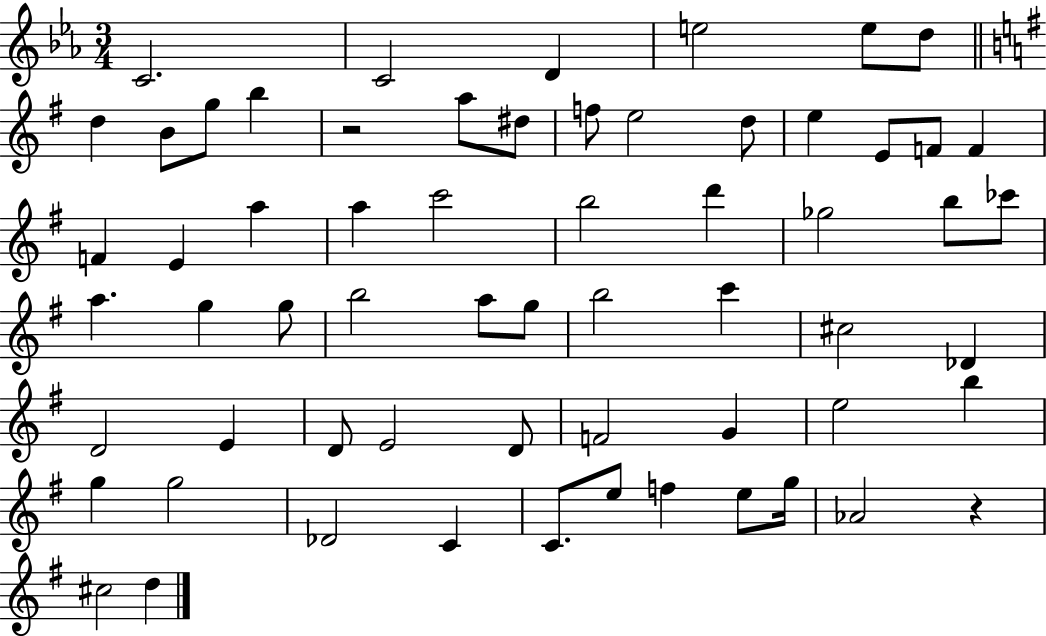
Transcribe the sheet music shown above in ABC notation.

X:1
T:
M:3/4
L:1/8
K:Eb
C6 | C4 D2 | =e4 =e d ||
K:G
d2 B g b2 | z4 a ^d | =f e4 d | e2 E =F =F2 |
=F2 E2 a2 | a2 c'4 | b4 d'2 | _g4 b _c' |
a3 g2 g | b4 a g | b4 c'2 | ^c4 _D2 |
D4 E2 | D E4 D | =F4 G2 | e4 b2 |
g2 g4 | _D4 C2 | C3/2 e =f2 e g/2 | _A4 z2 |
^c4 d2 |]